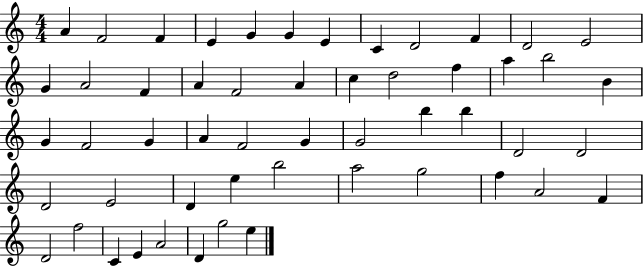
A4/q F4/h F4/q E4/q G4/q G4/q E4/q C4/q D4/h F4/q D4/h E4/h G4/q A4/h F4/q A4/q F4/h A4/q C5/q D5/h F5/q A5/q B5/h B4/q G4/q F4/h G4/q A4/q F4/h G4/q G4/h B5/q B5/q D4/h D4/h D4/h E4/h D4/q E5/q B5/h A5/h G5/h F5/q A4/h F4/q D4/h F5/h C4/q E4/q A4/h D4/q G5/h E5/q